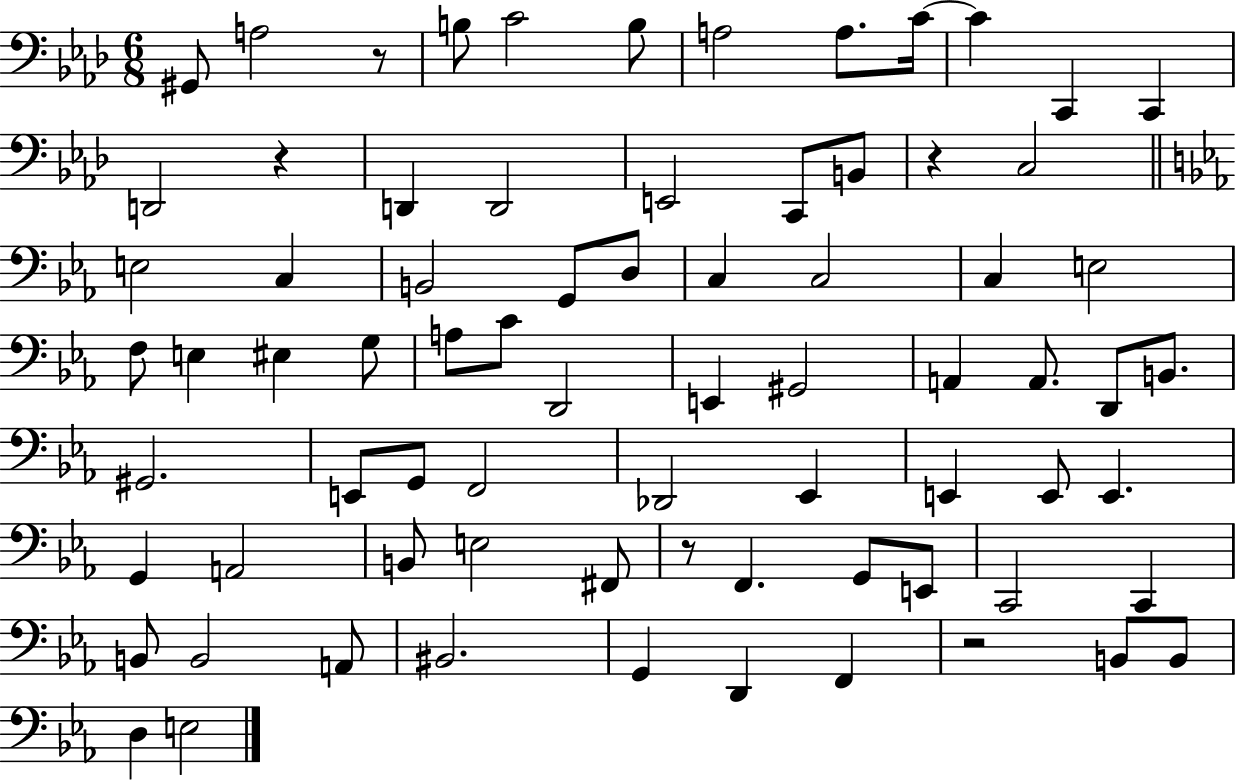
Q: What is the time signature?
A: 6/8